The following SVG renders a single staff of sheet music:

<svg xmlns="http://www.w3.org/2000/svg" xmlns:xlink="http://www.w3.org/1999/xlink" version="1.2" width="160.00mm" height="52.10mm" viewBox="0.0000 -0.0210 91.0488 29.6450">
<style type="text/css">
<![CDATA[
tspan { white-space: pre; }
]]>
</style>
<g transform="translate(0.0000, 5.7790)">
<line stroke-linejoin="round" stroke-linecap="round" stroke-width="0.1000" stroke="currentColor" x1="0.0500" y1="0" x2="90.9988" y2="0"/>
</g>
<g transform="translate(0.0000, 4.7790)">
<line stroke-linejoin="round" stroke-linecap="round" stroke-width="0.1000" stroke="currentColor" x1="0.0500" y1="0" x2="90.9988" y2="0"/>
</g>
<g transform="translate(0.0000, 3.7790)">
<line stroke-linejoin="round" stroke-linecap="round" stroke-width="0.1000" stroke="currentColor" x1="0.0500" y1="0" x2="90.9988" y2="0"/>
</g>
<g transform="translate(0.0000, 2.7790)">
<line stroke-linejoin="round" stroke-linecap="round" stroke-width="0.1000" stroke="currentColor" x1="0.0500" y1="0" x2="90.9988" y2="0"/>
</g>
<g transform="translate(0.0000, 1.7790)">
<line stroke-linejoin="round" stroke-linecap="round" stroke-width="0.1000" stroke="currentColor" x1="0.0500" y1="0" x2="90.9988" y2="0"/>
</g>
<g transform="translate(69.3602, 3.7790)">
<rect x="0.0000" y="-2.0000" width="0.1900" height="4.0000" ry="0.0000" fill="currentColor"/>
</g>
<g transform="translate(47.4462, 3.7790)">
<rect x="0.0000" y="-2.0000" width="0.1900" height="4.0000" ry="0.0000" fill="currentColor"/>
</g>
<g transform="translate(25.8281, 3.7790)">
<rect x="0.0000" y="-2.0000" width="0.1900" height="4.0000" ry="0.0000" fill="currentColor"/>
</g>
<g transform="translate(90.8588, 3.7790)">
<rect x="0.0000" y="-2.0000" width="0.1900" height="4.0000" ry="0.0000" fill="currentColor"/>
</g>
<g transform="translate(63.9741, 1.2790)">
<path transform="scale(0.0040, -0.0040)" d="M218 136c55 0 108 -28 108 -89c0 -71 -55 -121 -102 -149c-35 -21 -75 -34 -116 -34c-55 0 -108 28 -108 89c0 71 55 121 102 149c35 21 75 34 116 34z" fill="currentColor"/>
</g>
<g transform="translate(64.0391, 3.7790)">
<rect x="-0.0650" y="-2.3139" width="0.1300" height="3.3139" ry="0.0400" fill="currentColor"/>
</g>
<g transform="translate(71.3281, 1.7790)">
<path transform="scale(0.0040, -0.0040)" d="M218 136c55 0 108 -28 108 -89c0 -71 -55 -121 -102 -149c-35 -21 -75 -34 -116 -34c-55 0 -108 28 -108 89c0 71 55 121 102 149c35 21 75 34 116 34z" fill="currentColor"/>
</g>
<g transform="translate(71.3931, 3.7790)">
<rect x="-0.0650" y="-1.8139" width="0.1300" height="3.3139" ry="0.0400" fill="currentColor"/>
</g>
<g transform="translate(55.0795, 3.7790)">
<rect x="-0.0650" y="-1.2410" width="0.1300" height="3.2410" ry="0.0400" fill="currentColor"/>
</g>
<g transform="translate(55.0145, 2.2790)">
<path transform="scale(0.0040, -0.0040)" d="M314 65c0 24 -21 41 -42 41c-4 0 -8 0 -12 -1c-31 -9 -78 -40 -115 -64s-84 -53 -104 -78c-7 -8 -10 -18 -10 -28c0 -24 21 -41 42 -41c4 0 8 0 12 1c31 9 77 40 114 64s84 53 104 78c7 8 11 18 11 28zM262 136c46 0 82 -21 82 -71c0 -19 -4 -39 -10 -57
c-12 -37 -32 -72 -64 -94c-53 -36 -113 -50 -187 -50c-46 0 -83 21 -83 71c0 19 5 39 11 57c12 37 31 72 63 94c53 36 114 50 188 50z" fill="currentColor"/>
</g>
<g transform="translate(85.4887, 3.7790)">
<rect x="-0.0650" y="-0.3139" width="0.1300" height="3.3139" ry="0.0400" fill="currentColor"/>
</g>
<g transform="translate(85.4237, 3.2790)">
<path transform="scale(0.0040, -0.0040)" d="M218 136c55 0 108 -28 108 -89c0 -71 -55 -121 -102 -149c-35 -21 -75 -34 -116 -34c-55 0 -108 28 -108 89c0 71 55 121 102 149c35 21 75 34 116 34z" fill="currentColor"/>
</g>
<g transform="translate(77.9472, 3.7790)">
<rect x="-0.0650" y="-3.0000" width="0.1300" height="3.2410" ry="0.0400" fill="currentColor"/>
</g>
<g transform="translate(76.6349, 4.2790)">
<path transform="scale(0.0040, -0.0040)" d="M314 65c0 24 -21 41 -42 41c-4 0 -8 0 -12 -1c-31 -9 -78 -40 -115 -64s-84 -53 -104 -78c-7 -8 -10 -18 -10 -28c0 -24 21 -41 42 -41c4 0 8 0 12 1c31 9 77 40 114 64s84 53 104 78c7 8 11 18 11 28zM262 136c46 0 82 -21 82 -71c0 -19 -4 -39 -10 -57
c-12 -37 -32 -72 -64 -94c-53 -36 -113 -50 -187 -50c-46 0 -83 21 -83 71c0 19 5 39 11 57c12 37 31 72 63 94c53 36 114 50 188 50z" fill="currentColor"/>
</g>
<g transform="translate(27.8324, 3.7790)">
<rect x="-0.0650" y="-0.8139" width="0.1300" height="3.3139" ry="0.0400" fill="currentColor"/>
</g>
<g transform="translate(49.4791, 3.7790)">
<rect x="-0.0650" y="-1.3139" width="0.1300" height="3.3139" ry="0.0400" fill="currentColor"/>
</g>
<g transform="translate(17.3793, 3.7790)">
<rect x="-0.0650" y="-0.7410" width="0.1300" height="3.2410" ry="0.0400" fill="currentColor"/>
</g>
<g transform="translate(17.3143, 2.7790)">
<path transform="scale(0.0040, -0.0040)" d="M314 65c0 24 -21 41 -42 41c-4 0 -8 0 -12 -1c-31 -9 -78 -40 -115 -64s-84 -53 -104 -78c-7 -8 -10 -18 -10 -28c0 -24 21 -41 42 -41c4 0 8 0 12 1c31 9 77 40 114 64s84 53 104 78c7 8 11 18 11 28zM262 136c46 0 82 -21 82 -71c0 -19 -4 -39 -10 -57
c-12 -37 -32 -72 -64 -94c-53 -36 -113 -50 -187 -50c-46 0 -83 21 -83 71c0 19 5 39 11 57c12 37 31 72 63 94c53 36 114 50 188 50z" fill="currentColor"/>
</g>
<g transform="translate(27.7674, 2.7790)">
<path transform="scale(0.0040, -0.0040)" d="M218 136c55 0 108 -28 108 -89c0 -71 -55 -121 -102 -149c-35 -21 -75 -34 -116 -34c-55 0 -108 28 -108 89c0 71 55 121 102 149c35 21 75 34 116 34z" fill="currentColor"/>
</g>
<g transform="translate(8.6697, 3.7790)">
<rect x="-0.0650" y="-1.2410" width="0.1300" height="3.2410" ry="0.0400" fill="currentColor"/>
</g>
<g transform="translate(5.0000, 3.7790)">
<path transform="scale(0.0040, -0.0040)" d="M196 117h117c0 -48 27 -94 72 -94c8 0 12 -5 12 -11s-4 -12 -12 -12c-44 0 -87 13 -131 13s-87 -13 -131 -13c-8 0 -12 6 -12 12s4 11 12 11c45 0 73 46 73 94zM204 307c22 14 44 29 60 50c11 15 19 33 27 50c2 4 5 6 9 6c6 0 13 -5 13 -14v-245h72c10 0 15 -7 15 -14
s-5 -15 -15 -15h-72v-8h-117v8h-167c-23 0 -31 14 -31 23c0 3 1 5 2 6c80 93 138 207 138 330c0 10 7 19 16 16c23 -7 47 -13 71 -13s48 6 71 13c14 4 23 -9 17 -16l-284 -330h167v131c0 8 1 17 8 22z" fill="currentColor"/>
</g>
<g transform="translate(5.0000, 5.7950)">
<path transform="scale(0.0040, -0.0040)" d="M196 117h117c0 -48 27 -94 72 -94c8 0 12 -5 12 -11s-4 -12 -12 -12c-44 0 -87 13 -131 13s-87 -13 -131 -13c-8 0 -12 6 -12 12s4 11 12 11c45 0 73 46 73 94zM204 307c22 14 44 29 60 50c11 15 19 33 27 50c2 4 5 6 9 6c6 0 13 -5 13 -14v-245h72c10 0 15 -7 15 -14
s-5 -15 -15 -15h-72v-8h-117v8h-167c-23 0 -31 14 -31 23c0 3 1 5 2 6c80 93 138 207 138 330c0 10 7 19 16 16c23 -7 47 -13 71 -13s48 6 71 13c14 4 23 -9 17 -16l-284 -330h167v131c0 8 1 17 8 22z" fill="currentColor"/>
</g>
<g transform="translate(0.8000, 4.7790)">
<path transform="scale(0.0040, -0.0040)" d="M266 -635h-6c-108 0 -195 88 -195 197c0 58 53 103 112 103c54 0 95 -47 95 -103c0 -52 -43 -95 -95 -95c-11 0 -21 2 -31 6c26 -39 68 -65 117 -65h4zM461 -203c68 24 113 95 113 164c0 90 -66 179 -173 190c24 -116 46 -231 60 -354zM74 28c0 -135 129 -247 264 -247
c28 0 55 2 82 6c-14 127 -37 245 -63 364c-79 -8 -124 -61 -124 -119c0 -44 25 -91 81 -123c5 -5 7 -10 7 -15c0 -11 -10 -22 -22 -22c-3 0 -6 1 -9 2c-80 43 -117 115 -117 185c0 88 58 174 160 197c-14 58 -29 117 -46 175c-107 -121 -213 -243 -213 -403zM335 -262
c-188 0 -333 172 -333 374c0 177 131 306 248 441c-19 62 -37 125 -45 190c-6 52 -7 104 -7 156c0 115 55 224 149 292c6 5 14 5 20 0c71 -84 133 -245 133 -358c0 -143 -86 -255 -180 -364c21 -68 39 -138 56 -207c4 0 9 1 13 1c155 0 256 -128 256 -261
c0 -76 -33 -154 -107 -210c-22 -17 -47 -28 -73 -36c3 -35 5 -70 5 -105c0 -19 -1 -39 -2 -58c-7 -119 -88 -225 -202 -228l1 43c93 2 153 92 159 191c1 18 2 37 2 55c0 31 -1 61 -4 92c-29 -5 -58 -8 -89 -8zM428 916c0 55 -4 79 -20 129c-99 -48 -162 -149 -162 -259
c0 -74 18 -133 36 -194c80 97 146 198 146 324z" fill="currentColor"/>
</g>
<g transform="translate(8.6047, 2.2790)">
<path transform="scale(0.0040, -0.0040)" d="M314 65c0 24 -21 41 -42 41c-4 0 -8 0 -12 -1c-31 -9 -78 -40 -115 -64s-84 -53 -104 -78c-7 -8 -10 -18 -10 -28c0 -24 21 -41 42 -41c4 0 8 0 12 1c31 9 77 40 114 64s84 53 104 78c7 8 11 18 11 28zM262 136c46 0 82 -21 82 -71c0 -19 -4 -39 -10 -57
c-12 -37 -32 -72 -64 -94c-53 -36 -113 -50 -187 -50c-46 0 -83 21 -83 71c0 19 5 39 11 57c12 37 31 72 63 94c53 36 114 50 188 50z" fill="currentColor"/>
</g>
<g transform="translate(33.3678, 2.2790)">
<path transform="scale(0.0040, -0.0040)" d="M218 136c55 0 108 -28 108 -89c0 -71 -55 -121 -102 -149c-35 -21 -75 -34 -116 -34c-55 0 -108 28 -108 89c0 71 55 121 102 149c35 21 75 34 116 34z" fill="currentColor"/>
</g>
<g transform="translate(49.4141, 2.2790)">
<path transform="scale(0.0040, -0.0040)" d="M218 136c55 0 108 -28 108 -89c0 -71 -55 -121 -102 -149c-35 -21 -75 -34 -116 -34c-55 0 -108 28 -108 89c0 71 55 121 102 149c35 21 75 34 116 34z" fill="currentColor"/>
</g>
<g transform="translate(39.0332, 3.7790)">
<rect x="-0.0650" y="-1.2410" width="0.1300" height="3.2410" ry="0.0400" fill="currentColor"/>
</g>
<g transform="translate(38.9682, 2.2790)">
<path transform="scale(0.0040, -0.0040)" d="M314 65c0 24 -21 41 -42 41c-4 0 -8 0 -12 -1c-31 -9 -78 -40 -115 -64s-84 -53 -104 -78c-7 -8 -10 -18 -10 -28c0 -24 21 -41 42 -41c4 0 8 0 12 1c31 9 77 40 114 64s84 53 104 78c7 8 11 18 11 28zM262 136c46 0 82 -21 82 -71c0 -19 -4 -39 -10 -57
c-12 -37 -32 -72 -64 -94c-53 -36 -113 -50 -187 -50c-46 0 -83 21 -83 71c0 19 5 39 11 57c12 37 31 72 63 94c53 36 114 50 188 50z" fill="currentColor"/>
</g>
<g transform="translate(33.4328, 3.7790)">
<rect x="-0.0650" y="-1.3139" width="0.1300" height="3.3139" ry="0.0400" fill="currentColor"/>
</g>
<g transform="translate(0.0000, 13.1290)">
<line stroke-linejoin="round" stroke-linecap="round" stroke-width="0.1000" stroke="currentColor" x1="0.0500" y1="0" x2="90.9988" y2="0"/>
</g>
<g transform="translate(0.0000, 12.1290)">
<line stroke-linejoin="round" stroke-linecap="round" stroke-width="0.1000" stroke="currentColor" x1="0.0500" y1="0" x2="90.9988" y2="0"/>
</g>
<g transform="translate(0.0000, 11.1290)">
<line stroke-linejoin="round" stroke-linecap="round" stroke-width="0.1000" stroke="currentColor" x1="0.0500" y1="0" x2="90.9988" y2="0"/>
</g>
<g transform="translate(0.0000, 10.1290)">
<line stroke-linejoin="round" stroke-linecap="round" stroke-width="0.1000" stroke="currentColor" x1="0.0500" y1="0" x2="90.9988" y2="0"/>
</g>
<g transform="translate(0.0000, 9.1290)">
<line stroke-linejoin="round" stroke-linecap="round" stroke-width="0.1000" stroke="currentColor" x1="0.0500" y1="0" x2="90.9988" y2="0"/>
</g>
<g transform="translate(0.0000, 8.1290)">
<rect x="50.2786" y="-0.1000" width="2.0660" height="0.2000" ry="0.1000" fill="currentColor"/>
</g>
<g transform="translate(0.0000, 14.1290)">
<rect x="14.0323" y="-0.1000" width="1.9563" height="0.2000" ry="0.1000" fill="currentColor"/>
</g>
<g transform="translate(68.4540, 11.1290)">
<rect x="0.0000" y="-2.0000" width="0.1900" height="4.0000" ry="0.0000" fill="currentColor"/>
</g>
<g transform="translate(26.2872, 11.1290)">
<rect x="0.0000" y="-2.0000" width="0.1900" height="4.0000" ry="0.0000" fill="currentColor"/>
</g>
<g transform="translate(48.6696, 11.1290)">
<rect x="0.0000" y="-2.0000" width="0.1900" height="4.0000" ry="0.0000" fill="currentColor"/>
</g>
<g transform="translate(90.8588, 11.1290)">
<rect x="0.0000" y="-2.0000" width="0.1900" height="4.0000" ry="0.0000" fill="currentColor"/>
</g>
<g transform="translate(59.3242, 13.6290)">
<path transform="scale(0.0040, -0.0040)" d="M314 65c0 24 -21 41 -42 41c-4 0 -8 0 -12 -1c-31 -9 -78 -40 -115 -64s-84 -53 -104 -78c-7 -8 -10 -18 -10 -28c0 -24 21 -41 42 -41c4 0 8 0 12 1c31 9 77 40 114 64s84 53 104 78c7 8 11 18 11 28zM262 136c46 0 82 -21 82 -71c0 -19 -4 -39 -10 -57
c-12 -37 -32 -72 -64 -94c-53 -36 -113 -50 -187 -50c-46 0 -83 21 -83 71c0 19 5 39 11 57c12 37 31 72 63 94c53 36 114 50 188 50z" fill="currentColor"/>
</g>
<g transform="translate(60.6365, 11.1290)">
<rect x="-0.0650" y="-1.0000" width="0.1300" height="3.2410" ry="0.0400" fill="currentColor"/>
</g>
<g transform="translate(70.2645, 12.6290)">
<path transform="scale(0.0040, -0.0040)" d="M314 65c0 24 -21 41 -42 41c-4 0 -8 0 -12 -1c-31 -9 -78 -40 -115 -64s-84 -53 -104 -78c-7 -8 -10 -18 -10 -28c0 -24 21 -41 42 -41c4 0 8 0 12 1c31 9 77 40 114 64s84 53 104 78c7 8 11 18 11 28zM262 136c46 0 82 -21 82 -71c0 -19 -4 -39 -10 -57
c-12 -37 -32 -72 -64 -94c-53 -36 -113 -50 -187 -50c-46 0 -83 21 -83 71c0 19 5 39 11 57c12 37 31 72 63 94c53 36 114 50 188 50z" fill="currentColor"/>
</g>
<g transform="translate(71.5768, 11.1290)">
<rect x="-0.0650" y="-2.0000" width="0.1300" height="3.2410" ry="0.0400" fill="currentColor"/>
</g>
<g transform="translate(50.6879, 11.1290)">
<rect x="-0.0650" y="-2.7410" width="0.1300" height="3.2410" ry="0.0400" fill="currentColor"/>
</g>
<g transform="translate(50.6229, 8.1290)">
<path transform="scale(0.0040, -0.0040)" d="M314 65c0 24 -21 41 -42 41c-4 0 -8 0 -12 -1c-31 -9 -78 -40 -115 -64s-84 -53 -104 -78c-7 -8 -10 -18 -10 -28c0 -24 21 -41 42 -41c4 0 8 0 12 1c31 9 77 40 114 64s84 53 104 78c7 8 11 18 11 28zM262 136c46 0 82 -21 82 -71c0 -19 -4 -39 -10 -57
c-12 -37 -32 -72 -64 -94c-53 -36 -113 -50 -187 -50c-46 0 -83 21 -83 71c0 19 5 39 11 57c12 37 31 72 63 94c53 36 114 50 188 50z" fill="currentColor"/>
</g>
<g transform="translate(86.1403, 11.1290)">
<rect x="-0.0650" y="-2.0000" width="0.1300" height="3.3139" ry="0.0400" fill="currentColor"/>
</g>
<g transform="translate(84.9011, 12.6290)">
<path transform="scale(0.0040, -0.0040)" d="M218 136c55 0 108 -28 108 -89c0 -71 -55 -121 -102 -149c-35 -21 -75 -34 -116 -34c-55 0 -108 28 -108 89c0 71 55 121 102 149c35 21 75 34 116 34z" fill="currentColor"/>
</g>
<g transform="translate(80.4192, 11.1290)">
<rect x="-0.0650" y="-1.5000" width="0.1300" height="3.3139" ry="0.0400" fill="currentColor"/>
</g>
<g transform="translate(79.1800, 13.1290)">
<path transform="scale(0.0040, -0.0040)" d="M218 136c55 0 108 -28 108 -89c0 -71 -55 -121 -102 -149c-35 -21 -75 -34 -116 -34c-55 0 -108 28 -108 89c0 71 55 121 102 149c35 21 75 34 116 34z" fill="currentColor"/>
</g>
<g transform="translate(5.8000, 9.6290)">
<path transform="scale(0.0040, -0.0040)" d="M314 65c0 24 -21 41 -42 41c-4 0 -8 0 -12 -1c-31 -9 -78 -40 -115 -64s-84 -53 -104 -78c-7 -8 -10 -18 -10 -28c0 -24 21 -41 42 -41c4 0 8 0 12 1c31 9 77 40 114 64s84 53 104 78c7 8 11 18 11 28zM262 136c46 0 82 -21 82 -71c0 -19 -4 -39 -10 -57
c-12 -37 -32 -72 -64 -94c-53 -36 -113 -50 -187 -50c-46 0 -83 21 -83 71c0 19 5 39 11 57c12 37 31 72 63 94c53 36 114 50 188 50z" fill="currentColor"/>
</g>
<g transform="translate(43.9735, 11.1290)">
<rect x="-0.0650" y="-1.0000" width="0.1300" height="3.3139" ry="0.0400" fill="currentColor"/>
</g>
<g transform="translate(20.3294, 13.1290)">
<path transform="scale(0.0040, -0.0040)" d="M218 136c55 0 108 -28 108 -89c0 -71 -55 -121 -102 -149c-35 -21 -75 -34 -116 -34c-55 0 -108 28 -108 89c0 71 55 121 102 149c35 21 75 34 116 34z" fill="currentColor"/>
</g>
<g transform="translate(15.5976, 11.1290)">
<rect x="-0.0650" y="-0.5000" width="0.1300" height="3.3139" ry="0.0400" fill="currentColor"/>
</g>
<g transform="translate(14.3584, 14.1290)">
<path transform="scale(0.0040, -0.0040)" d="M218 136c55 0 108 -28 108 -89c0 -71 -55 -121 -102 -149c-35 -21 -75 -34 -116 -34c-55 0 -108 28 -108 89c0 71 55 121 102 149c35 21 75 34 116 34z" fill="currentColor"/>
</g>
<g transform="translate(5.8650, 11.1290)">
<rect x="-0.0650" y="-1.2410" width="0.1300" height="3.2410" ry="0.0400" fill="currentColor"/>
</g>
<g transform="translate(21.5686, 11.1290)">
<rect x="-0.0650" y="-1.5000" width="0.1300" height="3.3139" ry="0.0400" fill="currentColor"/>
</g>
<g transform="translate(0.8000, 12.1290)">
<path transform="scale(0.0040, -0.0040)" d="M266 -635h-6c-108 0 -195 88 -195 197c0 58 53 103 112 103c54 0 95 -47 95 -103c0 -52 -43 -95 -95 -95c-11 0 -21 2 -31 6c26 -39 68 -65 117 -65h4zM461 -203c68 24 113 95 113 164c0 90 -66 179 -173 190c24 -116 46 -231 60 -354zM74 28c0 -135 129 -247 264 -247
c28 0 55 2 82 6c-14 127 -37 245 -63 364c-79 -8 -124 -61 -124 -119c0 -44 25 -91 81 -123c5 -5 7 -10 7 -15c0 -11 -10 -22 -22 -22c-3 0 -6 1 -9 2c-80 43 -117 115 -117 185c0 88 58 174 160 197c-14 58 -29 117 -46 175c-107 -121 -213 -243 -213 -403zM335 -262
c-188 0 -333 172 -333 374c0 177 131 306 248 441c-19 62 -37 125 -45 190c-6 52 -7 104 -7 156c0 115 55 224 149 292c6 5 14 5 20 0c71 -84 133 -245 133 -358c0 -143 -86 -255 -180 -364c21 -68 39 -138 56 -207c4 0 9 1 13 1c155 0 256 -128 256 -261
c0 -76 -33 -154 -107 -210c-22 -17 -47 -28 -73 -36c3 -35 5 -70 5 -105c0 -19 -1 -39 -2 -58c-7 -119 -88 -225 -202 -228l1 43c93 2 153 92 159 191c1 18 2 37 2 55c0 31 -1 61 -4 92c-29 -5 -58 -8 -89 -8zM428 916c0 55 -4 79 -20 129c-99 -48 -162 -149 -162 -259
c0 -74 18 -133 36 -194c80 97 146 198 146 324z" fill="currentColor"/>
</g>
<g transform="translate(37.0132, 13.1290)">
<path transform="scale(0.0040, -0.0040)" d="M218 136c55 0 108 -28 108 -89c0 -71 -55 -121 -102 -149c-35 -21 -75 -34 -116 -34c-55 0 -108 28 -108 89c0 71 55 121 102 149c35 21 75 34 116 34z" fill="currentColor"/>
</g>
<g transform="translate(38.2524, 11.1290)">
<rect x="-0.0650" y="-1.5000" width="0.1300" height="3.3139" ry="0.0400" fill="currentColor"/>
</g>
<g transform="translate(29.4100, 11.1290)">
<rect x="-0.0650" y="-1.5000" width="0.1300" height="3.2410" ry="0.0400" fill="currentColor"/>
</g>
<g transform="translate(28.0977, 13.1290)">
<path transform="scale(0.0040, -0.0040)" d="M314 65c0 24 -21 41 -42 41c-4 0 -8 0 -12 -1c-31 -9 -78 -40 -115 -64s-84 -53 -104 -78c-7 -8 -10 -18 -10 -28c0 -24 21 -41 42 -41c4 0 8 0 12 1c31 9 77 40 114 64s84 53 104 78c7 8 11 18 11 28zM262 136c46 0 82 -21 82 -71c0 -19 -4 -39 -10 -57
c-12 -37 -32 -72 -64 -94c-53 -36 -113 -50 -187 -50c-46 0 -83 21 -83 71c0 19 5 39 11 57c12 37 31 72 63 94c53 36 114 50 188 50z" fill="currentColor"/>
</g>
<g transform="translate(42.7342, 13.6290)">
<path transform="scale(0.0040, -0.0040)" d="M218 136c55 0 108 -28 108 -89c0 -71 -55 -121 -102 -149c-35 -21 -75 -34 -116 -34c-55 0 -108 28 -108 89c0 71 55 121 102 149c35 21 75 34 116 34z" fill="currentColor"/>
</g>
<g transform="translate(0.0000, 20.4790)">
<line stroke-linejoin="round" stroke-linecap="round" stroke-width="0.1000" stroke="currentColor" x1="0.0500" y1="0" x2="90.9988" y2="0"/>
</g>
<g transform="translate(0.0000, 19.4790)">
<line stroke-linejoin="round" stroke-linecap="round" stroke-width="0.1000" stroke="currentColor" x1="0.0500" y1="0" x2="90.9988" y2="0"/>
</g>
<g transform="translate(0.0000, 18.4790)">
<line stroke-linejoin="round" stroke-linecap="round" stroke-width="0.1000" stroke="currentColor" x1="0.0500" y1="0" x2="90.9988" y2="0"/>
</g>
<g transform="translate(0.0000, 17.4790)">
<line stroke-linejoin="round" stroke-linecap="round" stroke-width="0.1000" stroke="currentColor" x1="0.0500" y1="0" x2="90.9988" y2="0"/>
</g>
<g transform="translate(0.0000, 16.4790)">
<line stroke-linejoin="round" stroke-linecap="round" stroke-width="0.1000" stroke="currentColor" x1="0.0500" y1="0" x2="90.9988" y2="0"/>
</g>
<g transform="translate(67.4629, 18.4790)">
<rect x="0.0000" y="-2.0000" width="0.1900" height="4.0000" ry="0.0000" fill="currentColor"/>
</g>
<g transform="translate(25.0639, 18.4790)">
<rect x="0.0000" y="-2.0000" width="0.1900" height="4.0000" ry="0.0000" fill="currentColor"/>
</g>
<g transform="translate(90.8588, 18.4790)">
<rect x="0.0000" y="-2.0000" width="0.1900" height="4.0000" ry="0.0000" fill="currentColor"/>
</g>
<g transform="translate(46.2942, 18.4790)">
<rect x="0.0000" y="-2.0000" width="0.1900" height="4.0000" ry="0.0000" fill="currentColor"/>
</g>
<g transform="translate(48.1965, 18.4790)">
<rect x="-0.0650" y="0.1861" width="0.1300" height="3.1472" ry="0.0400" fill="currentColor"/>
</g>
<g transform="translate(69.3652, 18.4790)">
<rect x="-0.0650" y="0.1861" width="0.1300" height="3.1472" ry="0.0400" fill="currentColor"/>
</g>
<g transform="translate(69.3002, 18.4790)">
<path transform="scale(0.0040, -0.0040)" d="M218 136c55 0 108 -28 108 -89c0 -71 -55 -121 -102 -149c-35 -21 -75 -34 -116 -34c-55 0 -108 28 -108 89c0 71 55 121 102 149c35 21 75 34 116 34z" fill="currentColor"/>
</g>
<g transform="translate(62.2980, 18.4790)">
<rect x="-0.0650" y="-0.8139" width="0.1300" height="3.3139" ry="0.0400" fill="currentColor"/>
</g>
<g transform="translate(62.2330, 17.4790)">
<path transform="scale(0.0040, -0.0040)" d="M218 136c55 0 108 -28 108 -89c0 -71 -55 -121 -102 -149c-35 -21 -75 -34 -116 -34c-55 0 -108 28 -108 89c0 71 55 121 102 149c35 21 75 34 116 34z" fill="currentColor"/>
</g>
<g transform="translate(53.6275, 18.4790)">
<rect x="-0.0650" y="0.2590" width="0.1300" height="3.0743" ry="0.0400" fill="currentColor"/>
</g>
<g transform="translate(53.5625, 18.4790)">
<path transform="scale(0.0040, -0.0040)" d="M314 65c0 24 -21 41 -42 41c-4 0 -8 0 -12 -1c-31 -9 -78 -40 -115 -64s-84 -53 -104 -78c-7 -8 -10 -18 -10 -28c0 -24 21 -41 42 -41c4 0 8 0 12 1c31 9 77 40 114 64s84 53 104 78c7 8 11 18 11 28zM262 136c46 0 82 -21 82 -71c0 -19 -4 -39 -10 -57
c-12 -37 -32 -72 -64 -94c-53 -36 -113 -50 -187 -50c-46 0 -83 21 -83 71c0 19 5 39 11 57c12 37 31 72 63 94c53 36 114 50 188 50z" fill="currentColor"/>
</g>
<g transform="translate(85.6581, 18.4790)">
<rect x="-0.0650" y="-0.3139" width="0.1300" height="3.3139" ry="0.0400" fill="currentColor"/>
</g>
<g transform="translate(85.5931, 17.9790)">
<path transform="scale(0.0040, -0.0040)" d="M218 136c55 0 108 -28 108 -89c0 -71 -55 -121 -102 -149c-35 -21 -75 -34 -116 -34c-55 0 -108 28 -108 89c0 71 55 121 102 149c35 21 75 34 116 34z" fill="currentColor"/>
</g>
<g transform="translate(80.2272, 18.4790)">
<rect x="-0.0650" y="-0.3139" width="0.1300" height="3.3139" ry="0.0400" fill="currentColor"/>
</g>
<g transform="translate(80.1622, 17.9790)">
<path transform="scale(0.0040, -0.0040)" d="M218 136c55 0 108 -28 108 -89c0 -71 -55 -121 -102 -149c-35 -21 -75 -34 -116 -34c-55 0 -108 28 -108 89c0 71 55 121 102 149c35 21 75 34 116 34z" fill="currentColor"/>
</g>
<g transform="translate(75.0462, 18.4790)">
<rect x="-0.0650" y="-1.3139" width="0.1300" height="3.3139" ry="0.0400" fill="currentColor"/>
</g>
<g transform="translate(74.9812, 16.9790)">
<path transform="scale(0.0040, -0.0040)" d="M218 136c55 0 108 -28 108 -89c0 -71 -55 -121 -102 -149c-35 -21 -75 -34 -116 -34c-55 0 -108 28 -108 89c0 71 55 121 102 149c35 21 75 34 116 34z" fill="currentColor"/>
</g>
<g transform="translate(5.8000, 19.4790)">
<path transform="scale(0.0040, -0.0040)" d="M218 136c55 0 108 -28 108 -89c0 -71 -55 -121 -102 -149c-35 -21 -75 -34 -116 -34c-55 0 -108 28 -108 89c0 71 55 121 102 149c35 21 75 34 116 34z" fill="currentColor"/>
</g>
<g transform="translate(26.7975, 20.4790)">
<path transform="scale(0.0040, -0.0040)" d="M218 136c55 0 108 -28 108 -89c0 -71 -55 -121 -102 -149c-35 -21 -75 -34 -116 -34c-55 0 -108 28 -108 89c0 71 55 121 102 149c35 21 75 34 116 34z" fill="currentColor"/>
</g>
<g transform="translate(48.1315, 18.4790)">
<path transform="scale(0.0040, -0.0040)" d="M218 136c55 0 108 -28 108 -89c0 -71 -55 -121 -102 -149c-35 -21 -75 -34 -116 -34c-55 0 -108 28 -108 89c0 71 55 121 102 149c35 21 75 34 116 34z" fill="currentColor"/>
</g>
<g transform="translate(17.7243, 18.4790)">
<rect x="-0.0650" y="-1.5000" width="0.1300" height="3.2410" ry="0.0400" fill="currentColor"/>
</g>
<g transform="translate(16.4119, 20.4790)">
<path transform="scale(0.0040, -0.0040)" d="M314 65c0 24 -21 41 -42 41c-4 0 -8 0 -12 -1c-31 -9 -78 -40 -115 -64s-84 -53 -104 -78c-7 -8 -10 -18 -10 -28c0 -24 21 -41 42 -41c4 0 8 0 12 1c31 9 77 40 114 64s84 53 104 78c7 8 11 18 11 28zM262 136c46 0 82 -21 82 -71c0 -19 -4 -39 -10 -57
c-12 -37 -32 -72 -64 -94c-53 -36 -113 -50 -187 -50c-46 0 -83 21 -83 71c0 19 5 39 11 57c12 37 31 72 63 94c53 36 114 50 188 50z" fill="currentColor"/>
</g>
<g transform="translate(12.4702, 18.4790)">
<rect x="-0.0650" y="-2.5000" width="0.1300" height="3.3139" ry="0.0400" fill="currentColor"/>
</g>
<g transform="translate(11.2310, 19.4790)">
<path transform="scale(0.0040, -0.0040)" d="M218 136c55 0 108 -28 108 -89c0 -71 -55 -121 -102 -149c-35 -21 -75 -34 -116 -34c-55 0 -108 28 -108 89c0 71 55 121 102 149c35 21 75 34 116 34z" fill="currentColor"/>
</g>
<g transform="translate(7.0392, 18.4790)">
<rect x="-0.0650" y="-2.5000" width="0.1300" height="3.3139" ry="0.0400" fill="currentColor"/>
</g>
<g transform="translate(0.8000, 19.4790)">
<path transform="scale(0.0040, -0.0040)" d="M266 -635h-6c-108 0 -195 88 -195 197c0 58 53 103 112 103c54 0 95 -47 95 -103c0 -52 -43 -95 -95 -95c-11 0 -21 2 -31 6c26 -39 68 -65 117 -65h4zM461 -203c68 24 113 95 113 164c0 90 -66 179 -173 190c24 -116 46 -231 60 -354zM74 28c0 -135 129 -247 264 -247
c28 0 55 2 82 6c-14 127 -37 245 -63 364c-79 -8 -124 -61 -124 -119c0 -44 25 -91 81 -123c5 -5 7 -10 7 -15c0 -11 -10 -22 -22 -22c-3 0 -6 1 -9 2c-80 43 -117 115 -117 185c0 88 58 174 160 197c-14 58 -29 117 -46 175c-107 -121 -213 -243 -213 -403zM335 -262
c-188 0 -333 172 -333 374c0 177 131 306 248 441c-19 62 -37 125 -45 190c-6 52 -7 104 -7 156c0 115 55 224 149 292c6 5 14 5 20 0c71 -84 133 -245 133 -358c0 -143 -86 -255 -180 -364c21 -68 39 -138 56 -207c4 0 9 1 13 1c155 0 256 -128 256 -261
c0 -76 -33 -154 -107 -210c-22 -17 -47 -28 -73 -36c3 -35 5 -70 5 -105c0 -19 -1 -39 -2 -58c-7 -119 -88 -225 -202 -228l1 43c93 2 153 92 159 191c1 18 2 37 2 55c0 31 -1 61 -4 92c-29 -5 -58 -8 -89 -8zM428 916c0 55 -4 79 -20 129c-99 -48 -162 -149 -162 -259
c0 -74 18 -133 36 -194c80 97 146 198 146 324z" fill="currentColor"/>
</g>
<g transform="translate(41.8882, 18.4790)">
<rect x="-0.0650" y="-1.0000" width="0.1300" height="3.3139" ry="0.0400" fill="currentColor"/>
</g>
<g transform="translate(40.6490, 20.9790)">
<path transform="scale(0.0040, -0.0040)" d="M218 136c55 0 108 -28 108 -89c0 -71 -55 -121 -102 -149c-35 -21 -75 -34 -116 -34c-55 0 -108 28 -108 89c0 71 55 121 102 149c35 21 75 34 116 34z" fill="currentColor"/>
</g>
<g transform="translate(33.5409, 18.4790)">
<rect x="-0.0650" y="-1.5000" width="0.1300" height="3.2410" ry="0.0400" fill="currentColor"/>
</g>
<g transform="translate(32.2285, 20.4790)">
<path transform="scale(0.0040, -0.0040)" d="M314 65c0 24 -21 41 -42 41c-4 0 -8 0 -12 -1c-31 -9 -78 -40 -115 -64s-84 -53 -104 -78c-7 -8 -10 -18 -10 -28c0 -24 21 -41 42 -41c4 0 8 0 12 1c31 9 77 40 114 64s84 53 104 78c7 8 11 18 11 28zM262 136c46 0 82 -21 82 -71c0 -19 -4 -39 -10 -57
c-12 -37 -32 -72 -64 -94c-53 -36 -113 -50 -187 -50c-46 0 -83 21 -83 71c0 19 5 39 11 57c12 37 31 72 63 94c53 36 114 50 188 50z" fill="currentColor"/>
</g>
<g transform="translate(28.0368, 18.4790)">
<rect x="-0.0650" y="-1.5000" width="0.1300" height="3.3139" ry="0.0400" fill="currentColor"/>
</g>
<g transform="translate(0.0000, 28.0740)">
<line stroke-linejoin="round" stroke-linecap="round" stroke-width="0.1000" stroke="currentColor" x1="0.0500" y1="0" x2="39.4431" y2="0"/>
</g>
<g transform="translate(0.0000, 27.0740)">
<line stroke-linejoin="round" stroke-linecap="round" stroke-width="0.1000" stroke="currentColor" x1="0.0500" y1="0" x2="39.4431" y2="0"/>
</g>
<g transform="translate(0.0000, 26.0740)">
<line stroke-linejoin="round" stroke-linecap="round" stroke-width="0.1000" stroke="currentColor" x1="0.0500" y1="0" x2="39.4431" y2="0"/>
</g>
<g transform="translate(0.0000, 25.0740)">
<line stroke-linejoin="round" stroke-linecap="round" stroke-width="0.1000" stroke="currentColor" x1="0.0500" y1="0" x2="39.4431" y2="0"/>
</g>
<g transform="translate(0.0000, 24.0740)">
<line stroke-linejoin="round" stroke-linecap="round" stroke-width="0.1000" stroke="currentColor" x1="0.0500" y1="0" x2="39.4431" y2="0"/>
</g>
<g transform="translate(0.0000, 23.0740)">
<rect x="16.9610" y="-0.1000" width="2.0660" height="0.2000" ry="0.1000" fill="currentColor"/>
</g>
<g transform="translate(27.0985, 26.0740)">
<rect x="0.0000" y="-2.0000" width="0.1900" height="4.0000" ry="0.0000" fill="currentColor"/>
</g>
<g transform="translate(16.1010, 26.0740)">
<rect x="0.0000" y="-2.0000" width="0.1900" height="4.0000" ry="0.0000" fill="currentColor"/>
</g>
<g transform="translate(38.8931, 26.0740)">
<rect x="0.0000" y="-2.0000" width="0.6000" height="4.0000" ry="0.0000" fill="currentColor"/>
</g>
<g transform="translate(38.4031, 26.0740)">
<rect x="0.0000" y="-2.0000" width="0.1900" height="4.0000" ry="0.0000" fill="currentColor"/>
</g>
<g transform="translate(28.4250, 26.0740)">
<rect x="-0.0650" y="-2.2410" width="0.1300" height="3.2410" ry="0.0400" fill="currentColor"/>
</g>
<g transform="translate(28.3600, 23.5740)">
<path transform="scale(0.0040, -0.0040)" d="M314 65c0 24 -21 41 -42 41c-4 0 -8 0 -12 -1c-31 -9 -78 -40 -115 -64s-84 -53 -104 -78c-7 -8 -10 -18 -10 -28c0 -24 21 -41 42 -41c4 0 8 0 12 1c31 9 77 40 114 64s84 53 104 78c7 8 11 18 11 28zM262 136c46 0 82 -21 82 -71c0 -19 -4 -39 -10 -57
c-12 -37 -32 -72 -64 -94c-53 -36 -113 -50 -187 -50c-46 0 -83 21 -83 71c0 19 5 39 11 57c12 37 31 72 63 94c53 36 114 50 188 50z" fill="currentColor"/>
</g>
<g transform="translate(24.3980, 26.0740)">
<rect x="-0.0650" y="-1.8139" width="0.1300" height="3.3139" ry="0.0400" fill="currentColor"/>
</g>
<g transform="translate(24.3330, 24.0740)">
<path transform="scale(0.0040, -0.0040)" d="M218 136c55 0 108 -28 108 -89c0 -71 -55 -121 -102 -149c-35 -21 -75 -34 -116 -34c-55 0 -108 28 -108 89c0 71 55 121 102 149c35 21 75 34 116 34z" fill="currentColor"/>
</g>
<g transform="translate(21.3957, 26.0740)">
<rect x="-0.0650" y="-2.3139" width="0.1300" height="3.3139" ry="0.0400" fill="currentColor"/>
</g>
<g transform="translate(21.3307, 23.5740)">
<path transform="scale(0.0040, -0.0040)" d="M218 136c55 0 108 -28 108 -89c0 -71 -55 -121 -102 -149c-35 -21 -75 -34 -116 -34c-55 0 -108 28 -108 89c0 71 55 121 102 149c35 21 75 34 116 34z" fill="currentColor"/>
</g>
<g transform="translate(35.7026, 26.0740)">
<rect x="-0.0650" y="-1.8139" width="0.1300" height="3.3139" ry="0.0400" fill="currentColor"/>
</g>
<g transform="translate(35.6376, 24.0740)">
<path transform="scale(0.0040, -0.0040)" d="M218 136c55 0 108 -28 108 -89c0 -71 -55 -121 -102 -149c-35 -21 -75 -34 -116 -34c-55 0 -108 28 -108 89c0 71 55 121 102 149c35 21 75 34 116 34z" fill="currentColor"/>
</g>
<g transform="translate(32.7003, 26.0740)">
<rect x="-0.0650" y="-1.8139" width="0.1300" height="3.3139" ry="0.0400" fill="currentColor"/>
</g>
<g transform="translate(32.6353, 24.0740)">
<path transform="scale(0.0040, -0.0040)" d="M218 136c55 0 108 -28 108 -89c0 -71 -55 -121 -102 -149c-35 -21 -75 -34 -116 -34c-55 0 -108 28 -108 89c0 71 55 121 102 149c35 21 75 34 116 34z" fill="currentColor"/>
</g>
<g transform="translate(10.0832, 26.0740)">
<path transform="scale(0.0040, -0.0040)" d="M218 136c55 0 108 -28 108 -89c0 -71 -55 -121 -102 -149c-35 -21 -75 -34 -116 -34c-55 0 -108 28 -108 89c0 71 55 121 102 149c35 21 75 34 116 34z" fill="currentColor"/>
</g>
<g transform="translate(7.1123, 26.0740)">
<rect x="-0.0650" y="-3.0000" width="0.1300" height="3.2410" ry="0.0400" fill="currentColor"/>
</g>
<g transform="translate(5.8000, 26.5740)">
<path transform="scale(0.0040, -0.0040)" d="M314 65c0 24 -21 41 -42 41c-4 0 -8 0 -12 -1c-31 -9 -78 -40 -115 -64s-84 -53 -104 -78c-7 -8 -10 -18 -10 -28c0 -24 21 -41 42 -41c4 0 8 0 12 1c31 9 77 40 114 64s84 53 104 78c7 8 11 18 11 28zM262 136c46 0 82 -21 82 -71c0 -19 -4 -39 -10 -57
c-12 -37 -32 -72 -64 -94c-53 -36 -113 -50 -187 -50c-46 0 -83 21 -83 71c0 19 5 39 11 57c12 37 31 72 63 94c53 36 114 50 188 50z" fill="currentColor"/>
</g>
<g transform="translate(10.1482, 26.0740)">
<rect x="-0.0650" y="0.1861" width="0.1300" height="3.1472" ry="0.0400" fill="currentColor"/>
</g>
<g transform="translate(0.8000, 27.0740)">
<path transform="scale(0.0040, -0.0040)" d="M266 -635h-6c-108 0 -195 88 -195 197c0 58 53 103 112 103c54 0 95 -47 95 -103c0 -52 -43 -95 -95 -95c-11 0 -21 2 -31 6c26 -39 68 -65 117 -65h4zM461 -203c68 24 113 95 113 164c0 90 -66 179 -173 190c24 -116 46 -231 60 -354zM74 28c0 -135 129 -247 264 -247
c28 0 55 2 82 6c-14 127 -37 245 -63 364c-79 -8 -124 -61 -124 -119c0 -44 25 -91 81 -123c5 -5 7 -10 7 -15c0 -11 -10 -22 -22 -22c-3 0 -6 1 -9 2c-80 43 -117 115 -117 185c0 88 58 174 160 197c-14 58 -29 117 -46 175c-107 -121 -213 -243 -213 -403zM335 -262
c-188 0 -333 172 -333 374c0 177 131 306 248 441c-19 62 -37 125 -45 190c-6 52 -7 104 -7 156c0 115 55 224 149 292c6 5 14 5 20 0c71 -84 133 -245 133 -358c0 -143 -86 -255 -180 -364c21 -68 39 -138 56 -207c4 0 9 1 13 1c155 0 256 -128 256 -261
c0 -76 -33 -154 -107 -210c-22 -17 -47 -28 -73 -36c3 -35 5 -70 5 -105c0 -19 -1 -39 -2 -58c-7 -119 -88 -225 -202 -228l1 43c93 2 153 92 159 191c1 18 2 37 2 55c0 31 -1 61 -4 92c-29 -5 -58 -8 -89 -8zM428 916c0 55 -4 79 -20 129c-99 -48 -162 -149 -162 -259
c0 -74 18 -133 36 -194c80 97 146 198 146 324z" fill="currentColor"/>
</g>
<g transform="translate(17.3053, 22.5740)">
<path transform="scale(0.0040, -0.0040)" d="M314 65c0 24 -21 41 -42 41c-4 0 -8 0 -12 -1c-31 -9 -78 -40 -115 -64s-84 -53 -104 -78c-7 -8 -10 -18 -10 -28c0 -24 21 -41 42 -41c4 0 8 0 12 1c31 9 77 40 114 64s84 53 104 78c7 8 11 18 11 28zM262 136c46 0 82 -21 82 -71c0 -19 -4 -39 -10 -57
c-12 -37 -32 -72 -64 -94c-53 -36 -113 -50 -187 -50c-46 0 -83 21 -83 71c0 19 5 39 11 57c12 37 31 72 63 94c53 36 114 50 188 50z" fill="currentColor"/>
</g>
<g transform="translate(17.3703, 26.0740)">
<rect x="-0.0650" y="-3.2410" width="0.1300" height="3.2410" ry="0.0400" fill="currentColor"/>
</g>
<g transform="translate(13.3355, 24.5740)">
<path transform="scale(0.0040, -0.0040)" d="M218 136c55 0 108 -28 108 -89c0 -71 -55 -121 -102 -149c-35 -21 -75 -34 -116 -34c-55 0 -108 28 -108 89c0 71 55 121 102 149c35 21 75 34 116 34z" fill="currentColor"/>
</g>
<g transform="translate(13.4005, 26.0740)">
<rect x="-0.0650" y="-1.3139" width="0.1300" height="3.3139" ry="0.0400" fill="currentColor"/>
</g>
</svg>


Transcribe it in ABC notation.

X:1
T:
M:4/4
L:1/8
K:C
e4 d4 | d2 e2 e4 | e2 e4 g2 | f2 A4 c2 |
e4 C2 E2 | E4 E2 D2 | a4 D4 | F4 E2 F2 |
G2 G2 E4 | E2 E4 D2 | B2 B4 d2 | B2 e2 c2 c2 |
A4 B2 e2 | b4 g2 f2 | g4 f2 f2 |]